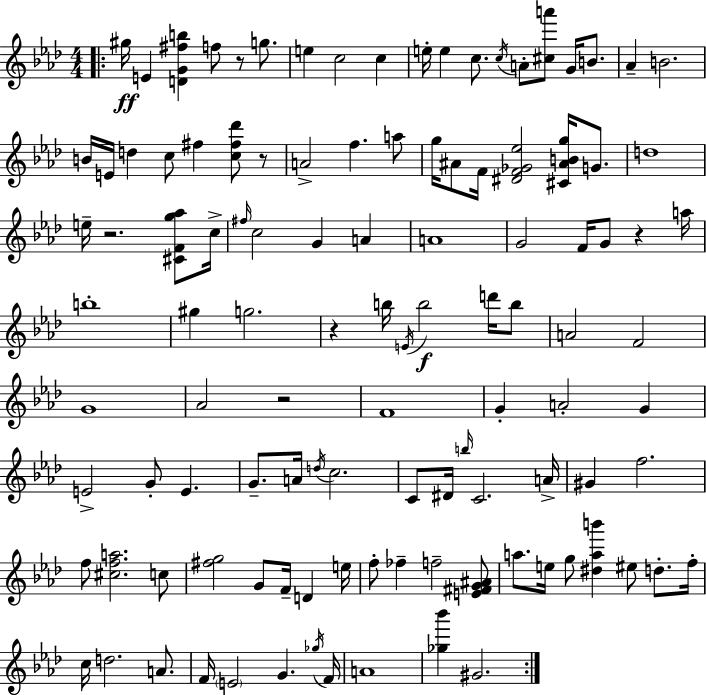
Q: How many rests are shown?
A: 6